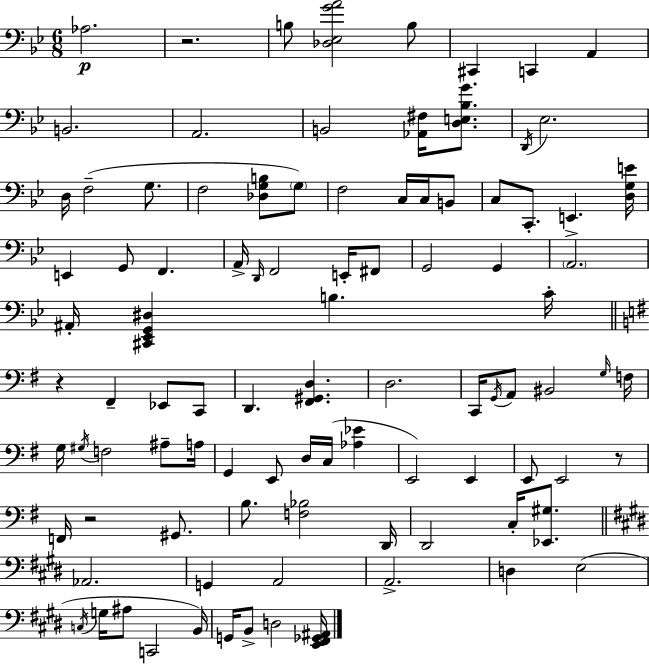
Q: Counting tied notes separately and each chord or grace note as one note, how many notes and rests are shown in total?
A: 96